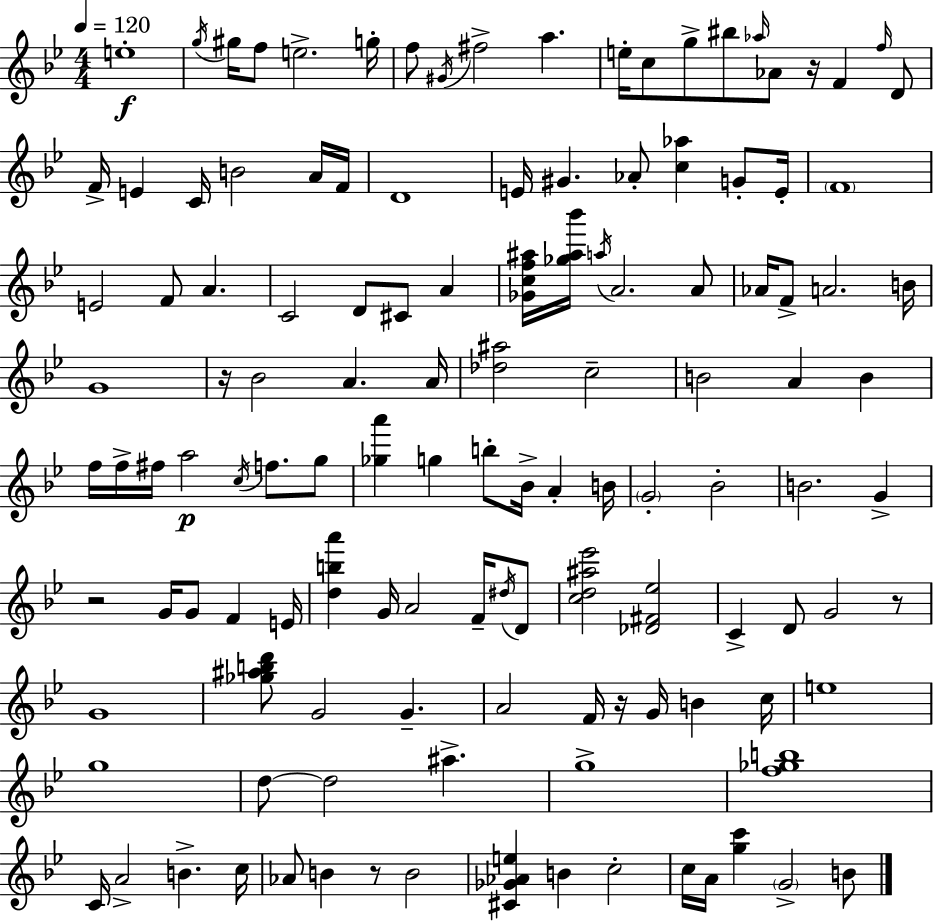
E5/w {G5/s} G#5/s F5/e E5/h. G5/s F5/e {G#4/s} F#5/h A5/q. E5/s C5/e G5/e B#5/e {Ab5/s} Ab4/e R/s F4/q {F5/s} D4/e F4/s E4/q C4/s B4/h A4/s F4/s D4/w E4/s G#4/q. Ab4/e [C5,Ab5]/q G4/e E4/s F4/w E4/h F4/e A4/q. C4/h D4/e C#4/e A4/q [Gb4,C5,F5,A#5]/s [Gb5,A#5,Bb6]/s {A5/s} A4/h. A4/e Ab4/s F4/e A4/h. B4/s G4/w R/s Bb4/h A4/q. A4/s [Db5,A#5]/h C5/h B4/h A4/q B4/q F5/s F5/s F#5/s A5/h {C5/s} F5/e. G5/e [Gb5,A6]/q G5/q B5/e Bb4/s A4/q B4/s G4/h Bb4/h B4/h. G4/q R/h G4/s G4/e F4/q E4/s [D5,B5,A6]/q G4/s A4/h F4/s {D#5/s} D4/e [C5,D5,A#5,Eb6]/h [Db4,F#4,Eb5]/h C4/q D4/e G4/h R/e G4/w [Gb5,A#5,B5,D6]/e G4/h G4/q. A4/h F4/s R/s G4/s B4/q C5/s E5/w G5/w D5/e D5/h A#5/q. G5/w [F5,Gb5,B5]/w C4/s A4/h B4/q. C5/s Ab4/e B4/q R/e B4/h [C#4,Gb4,Ab4,E5]/q B4/q C5/h C5/s A4/s [G5,C6]/q G4/h B4/e